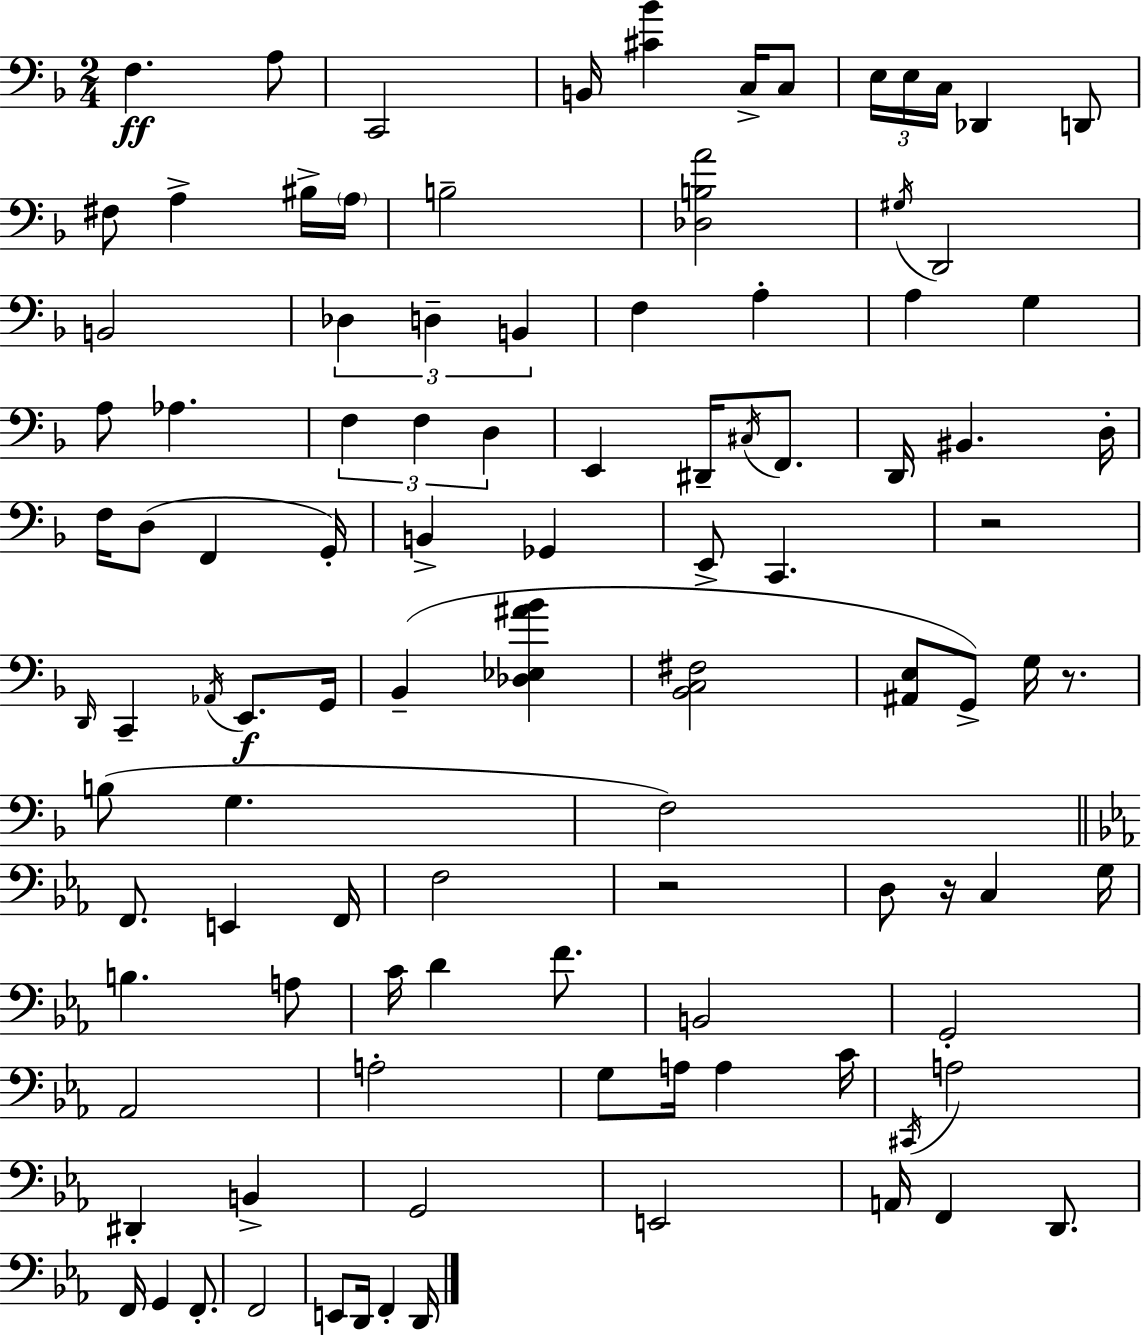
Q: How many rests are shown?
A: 4